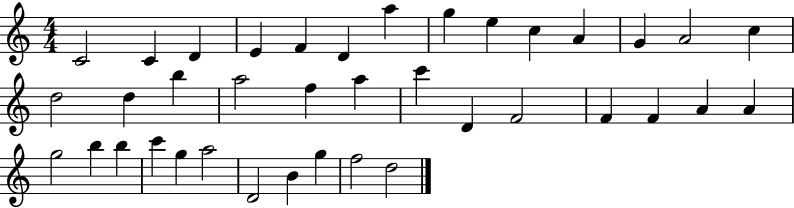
{
  \clef treble
  \numericTimeSignature
  \time 4/4
  \key c \major
  c'2 c'4 d'4 | e'4 f'4 d'4 a''4 | g''4 e''4 c''4 a'4 | g'4 a'2 c''4 | \break d''2 d''4 b''4 | a''2 f''4 a''4 | c'''4 d'4 f'2 | f'4 f'4 a'4 a'4 | \break g''2 b''4 b''4 | c'''4 g''4 a''2 | d'2 b'4 g''4 | f''2 d''2 | \break \bar "|."
}